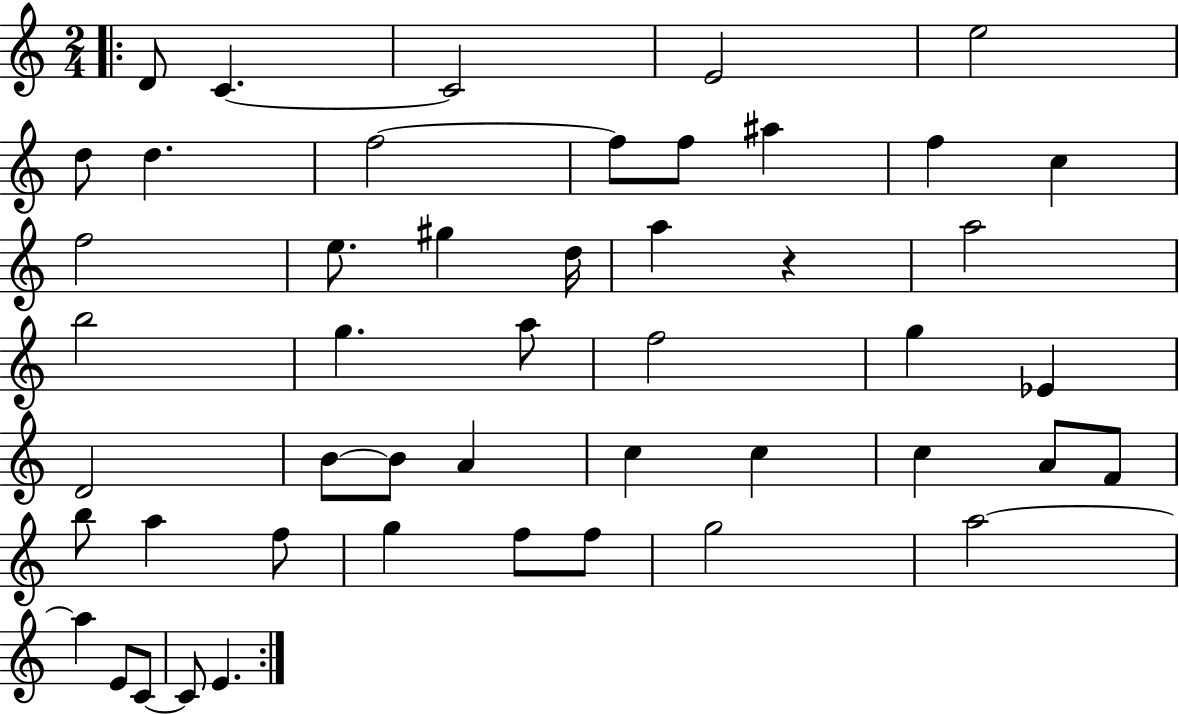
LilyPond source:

{
  \clef treble
  \numericTimeSignature
  \time 2/4
  \key c \major
  \repeat volta 2 { \bar ".|:" d'8 c'4.~ | c'2 | e'2 | e''2 | \break d''8 d''4. | f''2~ | f''8 f''8 ais''4 | f''4 c''4 | \break f''2 | e''8. gis''4 d''16 | a''4 r4 | a''2 | \break b''2 | g''4. a''8 | f''2 | g''4 ees'4 | \break d'2 | b'8~ b'8 a'4 | c''4 c''4 | c''4 a'8 f'8 | \break b''8 a''4 f''8 | g''4 f''8 f''8 | g''2 | a''2~ | \break a''4 e'8 c'8~ | c'8 e'4. | }
}